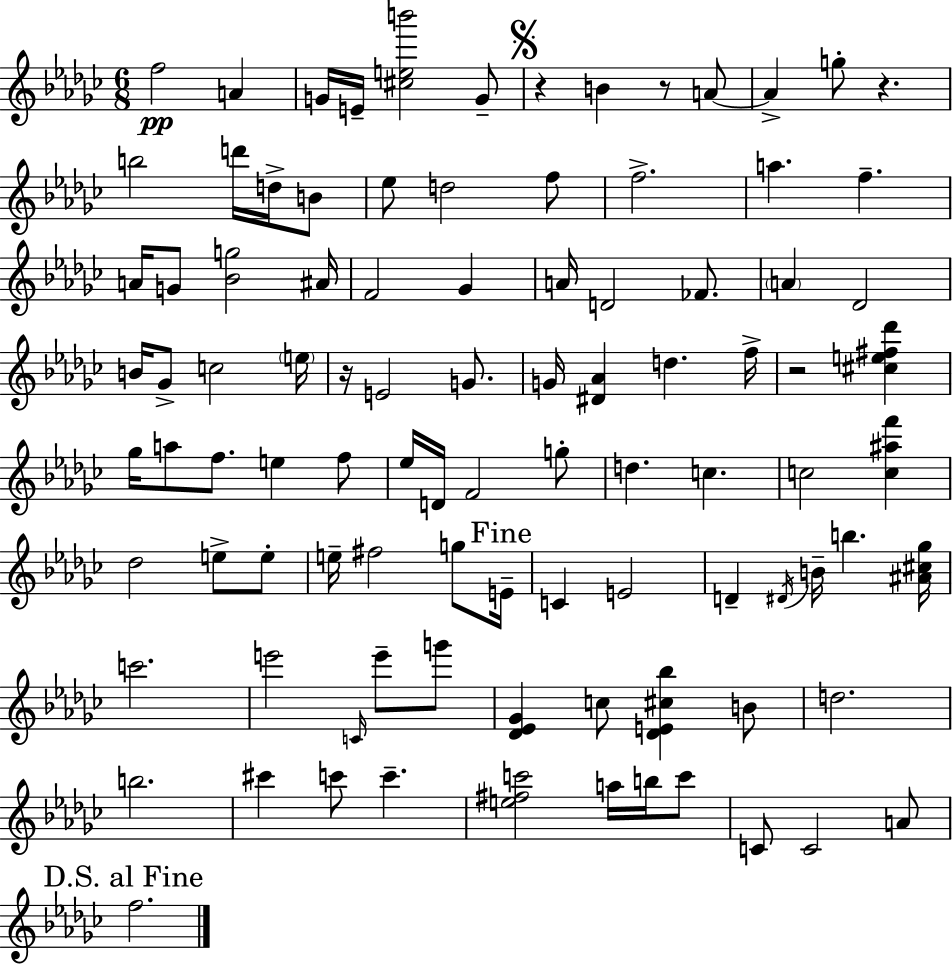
F5/h A4/q G4/s E4/s [C#5,E5,B6]/h G4/e R/q B4/q R/e A4/e A4/q G5/e R/q. B5/h D6/s D5/s B4/e Eb5/e D5/h F5/e F5/h. A5/q. F5/q. A4/s G4/e [Bb4,G5]/h A#4/s F4/h Gb4/q A4/s D4/h Fb4/e. A4/q Db4/h B4/s Gb4/e C5/h E5/s R/s E4/h G4/e. G4/s [D#4,Ab4]/q D5/q. F5/s R/h [C#5,E5,F#5,Db6]/q Gb5/s A5/e F5/e. E5/q F5/e Eb5/s D4/s F4/h G5/e D5/q. C5/q. C5/h [C5,A#5,F6]/q Db5/h E5/e E5/e E5/s F#5/h G5/e E4/s C4/q E4/h D4/q {D#4/s} B4/s B5/q. [A#4,C#5,Gb5]/s C6/h. E6/h {C4/s} E6/e G6/e [Db4,Eb4,Gb4]/q C5/e [Db4,E4,C#5,Bb5]/q B4/e D5/h. B5/h. C#6/q C6/e C6/q. [E5,F#5,C6]/h A5/s B5/s C6/e C4/e C4/h A4/e F5/h.